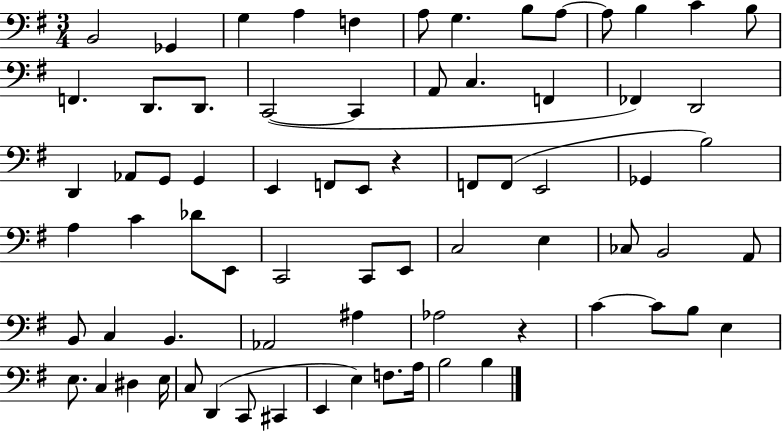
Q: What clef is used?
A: bass